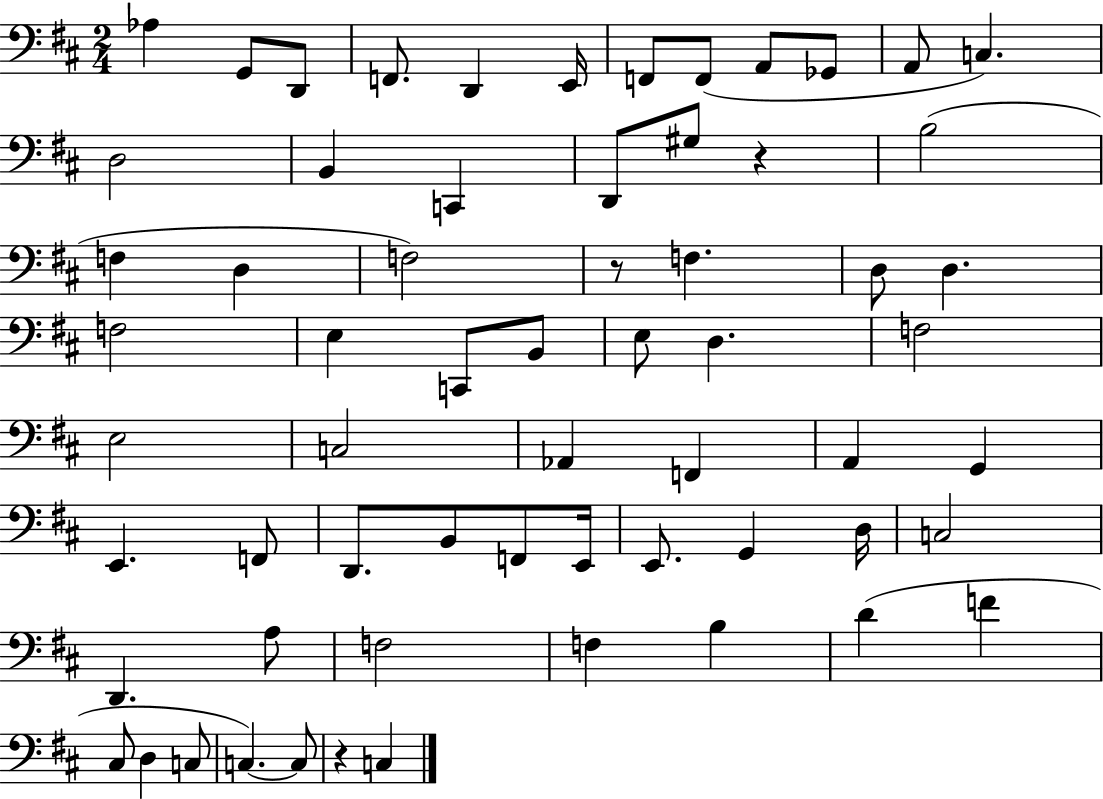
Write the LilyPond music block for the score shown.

{
  \clef bass
  \numericTimeSignature
  \time 2/4
  \key d \major
  aes4 g,8 d,8 | f,8. d,4 e,16 | f,8 f,8( a,8 ges,8 | a,8 c4.) | \break d2 | b,4 c,4 | d,8 gis8 r4 | b2( | \break f4 d4 | f2) | r8 f4. | d8 d4. | \break f2 | e4 c,8 b,8 | e8 d4. | f2 | \break e2 | c2 | aes,4 f,4 | a,4 g,4 | \break e,4. f,8 | d,8. b,8 f,8 e,16 | e,8. g,4 d16 | c2 | \break d,4. a8 | f2 | f4 b4 | d'4( f'4 | \break cis8 d4 c8 | c4.~) c8 | r4 c4 | \bar "|."
}